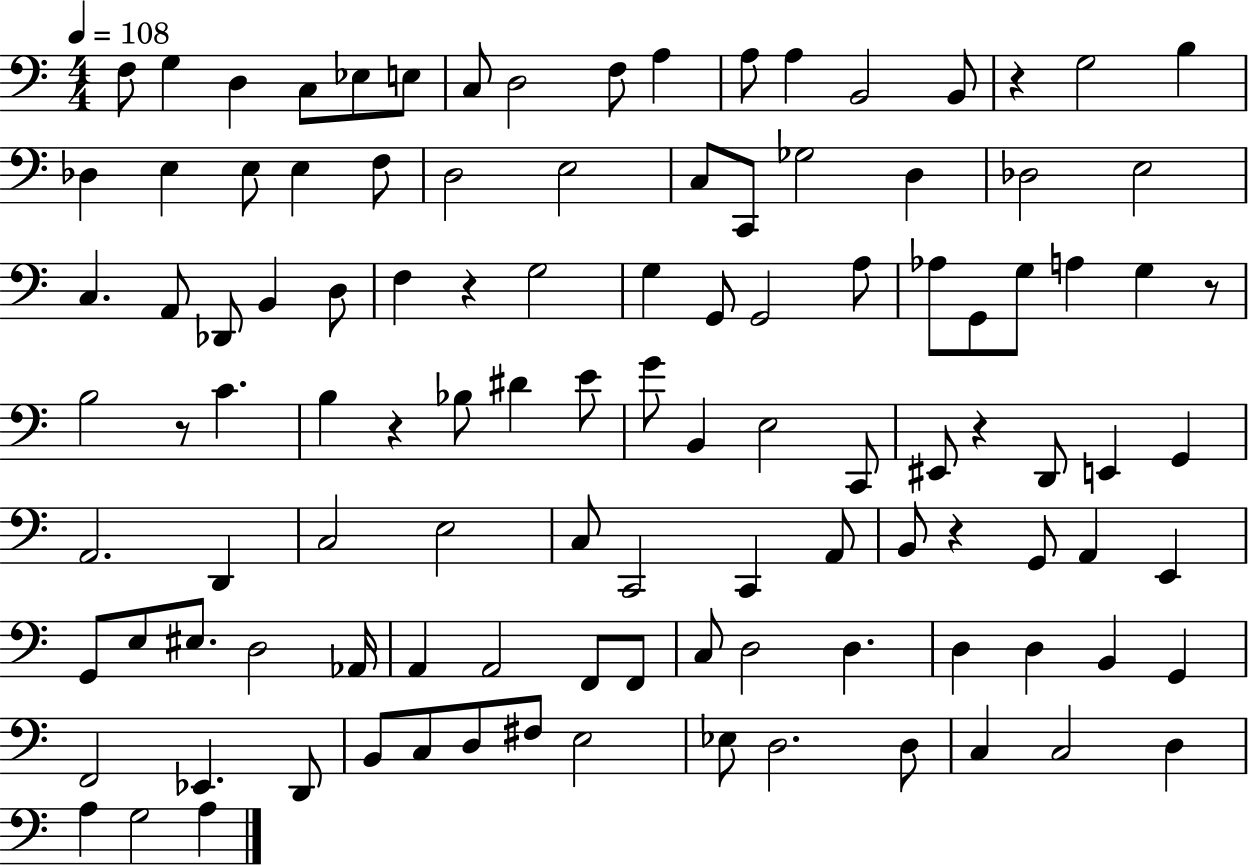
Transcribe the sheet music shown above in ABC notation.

X:1
T:
M:4/4
L:1/8
Q:1/4=108
K:C clef=bass
F, G,2 D,2 C, _E, =E, | C, D,4 F, A,2 | A, A,2 B,,4 B,, | z2 G,4 B,2 |
_D,2 E,2 E, E,2 F, | D,4 E,4 | C, C,, _G,4 D,2 | _D,4 E,4 |
C,3 A,, _D,, B,,2 =D, | F,2 z2 G,4 | G,2 G,, G,,4 A, | _A, G,, G, =A,2 G,2 z |
B,4 z C3 | B,2 z2 _B, ^D2 E | G B,,2 E,4 C,, | ^E,, z2 D,, =E,,2 G,,2 |
A,,6 D,,2 | C,4 E,4 | C, C,,4 C,,2 A,, | B,, z2 G,, A,,2 E,,2 |
G,, E, ^E,3/2 D,4 _A,,/2 | A,,2 A,,4 F,, F,, | C, D,4 D,3 | D,2 D,2 B,,2 G,,2 |
F,,4 _E,,3 D,, | B,, C, D, ^F, E,4 | _E, D,6 D, | C,2 C,4 D,2 |
A,2 G,4 A,2 |]